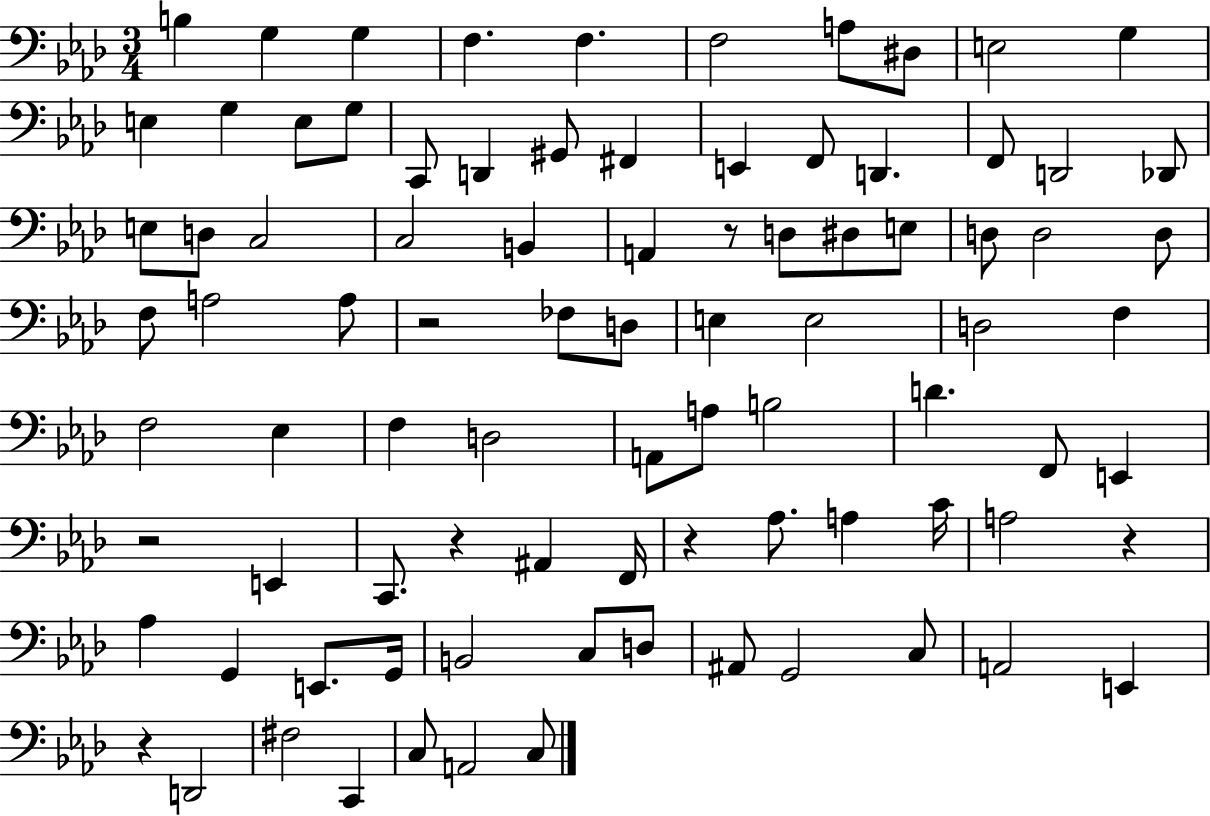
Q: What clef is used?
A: bass